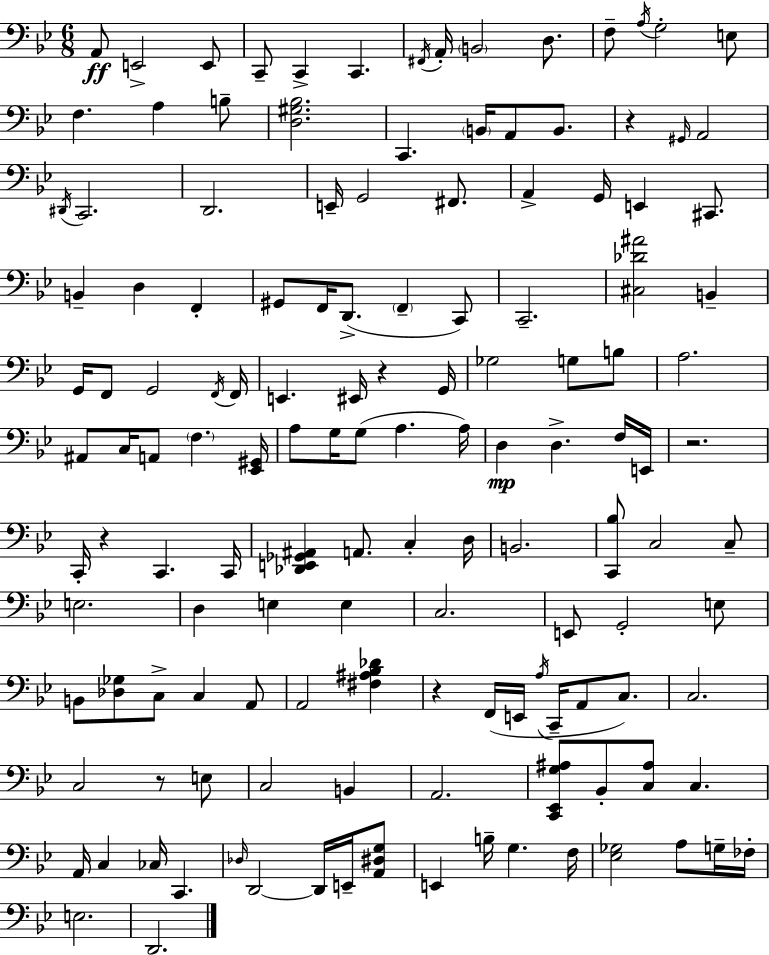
X:1
T:
M:6/8
L:1/8
K:Bb clef=bass
!ff!A,, !accent!=E,,4 =E,, | !tenuto!C,, !accent!C,,2 C,,3 | {/^F,,/2} .A,,/2 =B,,4 D,3/2 | !tenuto!F, {/A,/2} .G,4 =E, |
F,3 A,2 !tenuto!=B, | [D,^G,B,]6 | C,,3 =B,,/2 A,, =B,,3/2 | z2 {^G,,/2} A,,4 |
{/^D,,/2} C,,6 | D,,6 | !tenuto!=E,,/2 G,,4 ^F,,3/2 | !accent!A,,2 G,,/2 =E,,2 ^C,,3/2 |
!tenuto!=B,,2 D,2 .F,,2 | ^G,, F,,/2 (!accent!D,,3/2 !tenuto!F,,2 C,,) | !tenuto!C,,6 | [^C,_D^A]4 !tenuto!=B,,2 |
G,,/2 F,, G,,4 {/F,,/2} F,,/2 | =E,,3 ^E,,/2 z2 G,,/2 | _G,4 =G, =B, | A,6 |
^A,, C,/2 =A,, F,3 [E,,^G,,]/2 | A, G,/2 (G, A,3 A,/2) | !mp!D,2 !accent!D,3 F,/2 =E,,/2 | z6 |
.C,,/2 z2 C,,3 C,,/2 | [_D,,=E,,_G,,^A,,]2 =A,,3/2 .C,2 =D,/2 | =B,,6 | [C,,B,] C,4 !tenuto!C, |
=E,6 | D,2 =E,2 =E,2 | C,6 | =E,, .G,,4 =E, |
=B,, [_D,_G,] !accent!C, C,2 A,, | A,,4 [^F,^A,B,_D]2 | z2 (F,,/2 =E,,/2 {/A,/2} !tenuto!C,,/2 A,, C,3/2) | C,6 |
C,4 z =E, | C,4 =B,,2 | A,,6 | [C,,E,,G,^A,] .B,, [C,^A,] C,3 |
A,,/2 C,2 _C,/2 =C,,3 | {_D,/2} =D,,4- =D,,/2 !tenuto!=E,,/2 [A,,^D,G,] | =E,,2 !tenuto!=B,/2 G,3 F,/2 | [E,_G,]4 A, !tenuto!=G,/2 ._F,/2 |
=E,6 | D,,6 |]